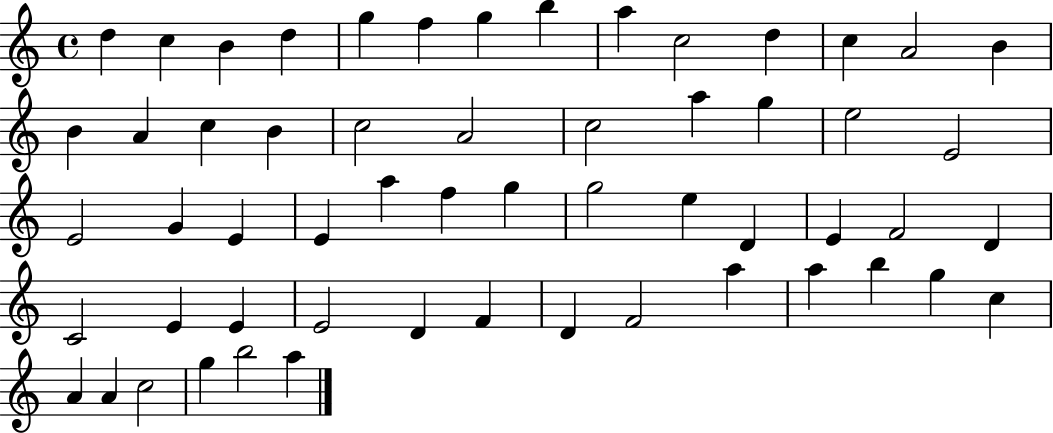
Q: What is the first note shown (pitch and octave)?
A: D5